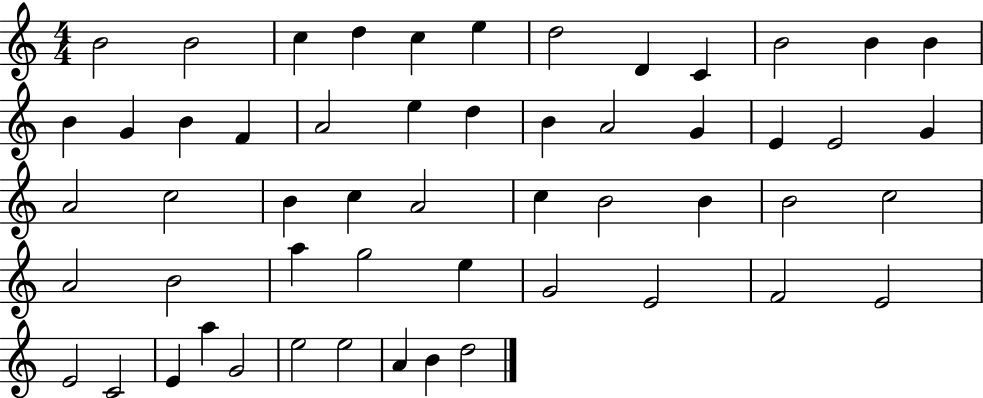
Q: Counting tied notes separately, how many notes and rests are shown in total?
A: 54